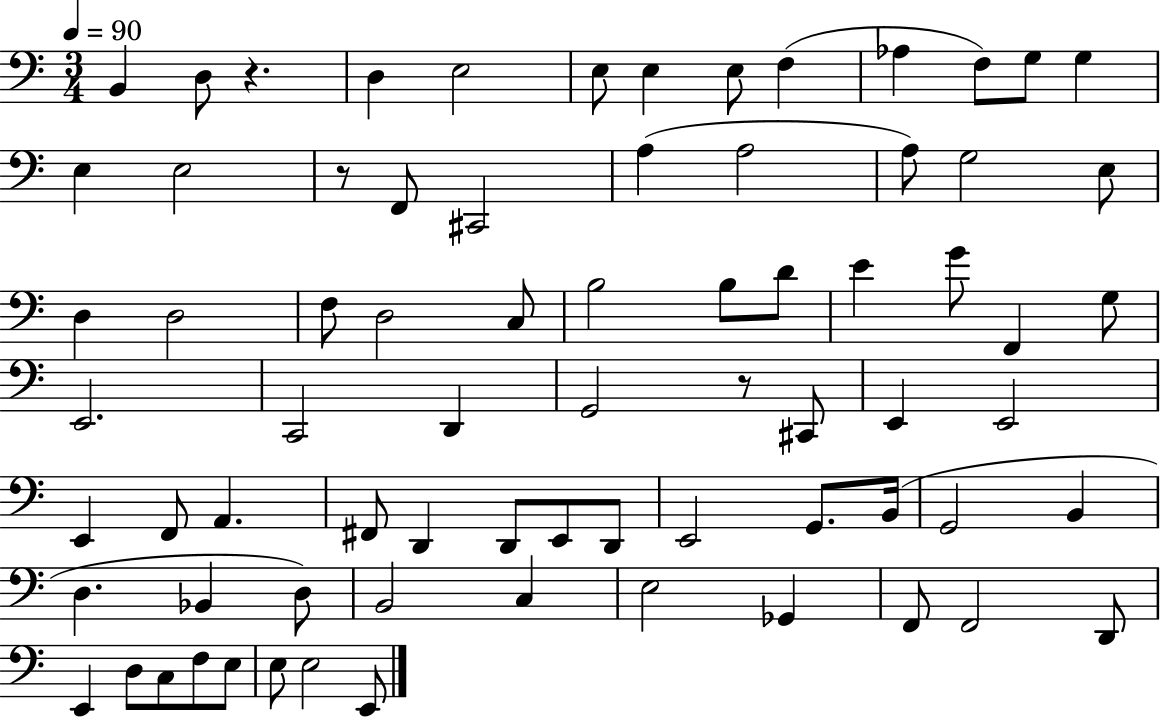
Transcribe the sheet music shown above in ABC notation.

X:1
T:
M:3/4
L:1/8
Q:1/4=90
K:C clef=bass
B,,2 D, z3 | D,2 E,4 | E, E,2 E, (F,2 | _A,2 F,) G, G,2 |
E,2 E,4 | z F,, ^C,,4 | (A,2 A,4 | A,) G,4 E, |
D,2 D,4 | F, D,4 C, | B,4 B, D | E2 G F,,2 G, |
E,,6 | C,,4 D,,2 | G,,4 z ^C,, | E,,2 E,,4 |
E,,2 F,, A,,3 | ^F,, D,,2 D,, E,, D,, | E,,4 G,,3/2 (B,,/2 | G,,4 B,,2 |
D,3 _B,,2 D,) | B,,4 C,2 | E,4 _G,,2 | F,, F,,4 D,, |
E,,2 D, C, F, E, | E, E,4 E,, |]